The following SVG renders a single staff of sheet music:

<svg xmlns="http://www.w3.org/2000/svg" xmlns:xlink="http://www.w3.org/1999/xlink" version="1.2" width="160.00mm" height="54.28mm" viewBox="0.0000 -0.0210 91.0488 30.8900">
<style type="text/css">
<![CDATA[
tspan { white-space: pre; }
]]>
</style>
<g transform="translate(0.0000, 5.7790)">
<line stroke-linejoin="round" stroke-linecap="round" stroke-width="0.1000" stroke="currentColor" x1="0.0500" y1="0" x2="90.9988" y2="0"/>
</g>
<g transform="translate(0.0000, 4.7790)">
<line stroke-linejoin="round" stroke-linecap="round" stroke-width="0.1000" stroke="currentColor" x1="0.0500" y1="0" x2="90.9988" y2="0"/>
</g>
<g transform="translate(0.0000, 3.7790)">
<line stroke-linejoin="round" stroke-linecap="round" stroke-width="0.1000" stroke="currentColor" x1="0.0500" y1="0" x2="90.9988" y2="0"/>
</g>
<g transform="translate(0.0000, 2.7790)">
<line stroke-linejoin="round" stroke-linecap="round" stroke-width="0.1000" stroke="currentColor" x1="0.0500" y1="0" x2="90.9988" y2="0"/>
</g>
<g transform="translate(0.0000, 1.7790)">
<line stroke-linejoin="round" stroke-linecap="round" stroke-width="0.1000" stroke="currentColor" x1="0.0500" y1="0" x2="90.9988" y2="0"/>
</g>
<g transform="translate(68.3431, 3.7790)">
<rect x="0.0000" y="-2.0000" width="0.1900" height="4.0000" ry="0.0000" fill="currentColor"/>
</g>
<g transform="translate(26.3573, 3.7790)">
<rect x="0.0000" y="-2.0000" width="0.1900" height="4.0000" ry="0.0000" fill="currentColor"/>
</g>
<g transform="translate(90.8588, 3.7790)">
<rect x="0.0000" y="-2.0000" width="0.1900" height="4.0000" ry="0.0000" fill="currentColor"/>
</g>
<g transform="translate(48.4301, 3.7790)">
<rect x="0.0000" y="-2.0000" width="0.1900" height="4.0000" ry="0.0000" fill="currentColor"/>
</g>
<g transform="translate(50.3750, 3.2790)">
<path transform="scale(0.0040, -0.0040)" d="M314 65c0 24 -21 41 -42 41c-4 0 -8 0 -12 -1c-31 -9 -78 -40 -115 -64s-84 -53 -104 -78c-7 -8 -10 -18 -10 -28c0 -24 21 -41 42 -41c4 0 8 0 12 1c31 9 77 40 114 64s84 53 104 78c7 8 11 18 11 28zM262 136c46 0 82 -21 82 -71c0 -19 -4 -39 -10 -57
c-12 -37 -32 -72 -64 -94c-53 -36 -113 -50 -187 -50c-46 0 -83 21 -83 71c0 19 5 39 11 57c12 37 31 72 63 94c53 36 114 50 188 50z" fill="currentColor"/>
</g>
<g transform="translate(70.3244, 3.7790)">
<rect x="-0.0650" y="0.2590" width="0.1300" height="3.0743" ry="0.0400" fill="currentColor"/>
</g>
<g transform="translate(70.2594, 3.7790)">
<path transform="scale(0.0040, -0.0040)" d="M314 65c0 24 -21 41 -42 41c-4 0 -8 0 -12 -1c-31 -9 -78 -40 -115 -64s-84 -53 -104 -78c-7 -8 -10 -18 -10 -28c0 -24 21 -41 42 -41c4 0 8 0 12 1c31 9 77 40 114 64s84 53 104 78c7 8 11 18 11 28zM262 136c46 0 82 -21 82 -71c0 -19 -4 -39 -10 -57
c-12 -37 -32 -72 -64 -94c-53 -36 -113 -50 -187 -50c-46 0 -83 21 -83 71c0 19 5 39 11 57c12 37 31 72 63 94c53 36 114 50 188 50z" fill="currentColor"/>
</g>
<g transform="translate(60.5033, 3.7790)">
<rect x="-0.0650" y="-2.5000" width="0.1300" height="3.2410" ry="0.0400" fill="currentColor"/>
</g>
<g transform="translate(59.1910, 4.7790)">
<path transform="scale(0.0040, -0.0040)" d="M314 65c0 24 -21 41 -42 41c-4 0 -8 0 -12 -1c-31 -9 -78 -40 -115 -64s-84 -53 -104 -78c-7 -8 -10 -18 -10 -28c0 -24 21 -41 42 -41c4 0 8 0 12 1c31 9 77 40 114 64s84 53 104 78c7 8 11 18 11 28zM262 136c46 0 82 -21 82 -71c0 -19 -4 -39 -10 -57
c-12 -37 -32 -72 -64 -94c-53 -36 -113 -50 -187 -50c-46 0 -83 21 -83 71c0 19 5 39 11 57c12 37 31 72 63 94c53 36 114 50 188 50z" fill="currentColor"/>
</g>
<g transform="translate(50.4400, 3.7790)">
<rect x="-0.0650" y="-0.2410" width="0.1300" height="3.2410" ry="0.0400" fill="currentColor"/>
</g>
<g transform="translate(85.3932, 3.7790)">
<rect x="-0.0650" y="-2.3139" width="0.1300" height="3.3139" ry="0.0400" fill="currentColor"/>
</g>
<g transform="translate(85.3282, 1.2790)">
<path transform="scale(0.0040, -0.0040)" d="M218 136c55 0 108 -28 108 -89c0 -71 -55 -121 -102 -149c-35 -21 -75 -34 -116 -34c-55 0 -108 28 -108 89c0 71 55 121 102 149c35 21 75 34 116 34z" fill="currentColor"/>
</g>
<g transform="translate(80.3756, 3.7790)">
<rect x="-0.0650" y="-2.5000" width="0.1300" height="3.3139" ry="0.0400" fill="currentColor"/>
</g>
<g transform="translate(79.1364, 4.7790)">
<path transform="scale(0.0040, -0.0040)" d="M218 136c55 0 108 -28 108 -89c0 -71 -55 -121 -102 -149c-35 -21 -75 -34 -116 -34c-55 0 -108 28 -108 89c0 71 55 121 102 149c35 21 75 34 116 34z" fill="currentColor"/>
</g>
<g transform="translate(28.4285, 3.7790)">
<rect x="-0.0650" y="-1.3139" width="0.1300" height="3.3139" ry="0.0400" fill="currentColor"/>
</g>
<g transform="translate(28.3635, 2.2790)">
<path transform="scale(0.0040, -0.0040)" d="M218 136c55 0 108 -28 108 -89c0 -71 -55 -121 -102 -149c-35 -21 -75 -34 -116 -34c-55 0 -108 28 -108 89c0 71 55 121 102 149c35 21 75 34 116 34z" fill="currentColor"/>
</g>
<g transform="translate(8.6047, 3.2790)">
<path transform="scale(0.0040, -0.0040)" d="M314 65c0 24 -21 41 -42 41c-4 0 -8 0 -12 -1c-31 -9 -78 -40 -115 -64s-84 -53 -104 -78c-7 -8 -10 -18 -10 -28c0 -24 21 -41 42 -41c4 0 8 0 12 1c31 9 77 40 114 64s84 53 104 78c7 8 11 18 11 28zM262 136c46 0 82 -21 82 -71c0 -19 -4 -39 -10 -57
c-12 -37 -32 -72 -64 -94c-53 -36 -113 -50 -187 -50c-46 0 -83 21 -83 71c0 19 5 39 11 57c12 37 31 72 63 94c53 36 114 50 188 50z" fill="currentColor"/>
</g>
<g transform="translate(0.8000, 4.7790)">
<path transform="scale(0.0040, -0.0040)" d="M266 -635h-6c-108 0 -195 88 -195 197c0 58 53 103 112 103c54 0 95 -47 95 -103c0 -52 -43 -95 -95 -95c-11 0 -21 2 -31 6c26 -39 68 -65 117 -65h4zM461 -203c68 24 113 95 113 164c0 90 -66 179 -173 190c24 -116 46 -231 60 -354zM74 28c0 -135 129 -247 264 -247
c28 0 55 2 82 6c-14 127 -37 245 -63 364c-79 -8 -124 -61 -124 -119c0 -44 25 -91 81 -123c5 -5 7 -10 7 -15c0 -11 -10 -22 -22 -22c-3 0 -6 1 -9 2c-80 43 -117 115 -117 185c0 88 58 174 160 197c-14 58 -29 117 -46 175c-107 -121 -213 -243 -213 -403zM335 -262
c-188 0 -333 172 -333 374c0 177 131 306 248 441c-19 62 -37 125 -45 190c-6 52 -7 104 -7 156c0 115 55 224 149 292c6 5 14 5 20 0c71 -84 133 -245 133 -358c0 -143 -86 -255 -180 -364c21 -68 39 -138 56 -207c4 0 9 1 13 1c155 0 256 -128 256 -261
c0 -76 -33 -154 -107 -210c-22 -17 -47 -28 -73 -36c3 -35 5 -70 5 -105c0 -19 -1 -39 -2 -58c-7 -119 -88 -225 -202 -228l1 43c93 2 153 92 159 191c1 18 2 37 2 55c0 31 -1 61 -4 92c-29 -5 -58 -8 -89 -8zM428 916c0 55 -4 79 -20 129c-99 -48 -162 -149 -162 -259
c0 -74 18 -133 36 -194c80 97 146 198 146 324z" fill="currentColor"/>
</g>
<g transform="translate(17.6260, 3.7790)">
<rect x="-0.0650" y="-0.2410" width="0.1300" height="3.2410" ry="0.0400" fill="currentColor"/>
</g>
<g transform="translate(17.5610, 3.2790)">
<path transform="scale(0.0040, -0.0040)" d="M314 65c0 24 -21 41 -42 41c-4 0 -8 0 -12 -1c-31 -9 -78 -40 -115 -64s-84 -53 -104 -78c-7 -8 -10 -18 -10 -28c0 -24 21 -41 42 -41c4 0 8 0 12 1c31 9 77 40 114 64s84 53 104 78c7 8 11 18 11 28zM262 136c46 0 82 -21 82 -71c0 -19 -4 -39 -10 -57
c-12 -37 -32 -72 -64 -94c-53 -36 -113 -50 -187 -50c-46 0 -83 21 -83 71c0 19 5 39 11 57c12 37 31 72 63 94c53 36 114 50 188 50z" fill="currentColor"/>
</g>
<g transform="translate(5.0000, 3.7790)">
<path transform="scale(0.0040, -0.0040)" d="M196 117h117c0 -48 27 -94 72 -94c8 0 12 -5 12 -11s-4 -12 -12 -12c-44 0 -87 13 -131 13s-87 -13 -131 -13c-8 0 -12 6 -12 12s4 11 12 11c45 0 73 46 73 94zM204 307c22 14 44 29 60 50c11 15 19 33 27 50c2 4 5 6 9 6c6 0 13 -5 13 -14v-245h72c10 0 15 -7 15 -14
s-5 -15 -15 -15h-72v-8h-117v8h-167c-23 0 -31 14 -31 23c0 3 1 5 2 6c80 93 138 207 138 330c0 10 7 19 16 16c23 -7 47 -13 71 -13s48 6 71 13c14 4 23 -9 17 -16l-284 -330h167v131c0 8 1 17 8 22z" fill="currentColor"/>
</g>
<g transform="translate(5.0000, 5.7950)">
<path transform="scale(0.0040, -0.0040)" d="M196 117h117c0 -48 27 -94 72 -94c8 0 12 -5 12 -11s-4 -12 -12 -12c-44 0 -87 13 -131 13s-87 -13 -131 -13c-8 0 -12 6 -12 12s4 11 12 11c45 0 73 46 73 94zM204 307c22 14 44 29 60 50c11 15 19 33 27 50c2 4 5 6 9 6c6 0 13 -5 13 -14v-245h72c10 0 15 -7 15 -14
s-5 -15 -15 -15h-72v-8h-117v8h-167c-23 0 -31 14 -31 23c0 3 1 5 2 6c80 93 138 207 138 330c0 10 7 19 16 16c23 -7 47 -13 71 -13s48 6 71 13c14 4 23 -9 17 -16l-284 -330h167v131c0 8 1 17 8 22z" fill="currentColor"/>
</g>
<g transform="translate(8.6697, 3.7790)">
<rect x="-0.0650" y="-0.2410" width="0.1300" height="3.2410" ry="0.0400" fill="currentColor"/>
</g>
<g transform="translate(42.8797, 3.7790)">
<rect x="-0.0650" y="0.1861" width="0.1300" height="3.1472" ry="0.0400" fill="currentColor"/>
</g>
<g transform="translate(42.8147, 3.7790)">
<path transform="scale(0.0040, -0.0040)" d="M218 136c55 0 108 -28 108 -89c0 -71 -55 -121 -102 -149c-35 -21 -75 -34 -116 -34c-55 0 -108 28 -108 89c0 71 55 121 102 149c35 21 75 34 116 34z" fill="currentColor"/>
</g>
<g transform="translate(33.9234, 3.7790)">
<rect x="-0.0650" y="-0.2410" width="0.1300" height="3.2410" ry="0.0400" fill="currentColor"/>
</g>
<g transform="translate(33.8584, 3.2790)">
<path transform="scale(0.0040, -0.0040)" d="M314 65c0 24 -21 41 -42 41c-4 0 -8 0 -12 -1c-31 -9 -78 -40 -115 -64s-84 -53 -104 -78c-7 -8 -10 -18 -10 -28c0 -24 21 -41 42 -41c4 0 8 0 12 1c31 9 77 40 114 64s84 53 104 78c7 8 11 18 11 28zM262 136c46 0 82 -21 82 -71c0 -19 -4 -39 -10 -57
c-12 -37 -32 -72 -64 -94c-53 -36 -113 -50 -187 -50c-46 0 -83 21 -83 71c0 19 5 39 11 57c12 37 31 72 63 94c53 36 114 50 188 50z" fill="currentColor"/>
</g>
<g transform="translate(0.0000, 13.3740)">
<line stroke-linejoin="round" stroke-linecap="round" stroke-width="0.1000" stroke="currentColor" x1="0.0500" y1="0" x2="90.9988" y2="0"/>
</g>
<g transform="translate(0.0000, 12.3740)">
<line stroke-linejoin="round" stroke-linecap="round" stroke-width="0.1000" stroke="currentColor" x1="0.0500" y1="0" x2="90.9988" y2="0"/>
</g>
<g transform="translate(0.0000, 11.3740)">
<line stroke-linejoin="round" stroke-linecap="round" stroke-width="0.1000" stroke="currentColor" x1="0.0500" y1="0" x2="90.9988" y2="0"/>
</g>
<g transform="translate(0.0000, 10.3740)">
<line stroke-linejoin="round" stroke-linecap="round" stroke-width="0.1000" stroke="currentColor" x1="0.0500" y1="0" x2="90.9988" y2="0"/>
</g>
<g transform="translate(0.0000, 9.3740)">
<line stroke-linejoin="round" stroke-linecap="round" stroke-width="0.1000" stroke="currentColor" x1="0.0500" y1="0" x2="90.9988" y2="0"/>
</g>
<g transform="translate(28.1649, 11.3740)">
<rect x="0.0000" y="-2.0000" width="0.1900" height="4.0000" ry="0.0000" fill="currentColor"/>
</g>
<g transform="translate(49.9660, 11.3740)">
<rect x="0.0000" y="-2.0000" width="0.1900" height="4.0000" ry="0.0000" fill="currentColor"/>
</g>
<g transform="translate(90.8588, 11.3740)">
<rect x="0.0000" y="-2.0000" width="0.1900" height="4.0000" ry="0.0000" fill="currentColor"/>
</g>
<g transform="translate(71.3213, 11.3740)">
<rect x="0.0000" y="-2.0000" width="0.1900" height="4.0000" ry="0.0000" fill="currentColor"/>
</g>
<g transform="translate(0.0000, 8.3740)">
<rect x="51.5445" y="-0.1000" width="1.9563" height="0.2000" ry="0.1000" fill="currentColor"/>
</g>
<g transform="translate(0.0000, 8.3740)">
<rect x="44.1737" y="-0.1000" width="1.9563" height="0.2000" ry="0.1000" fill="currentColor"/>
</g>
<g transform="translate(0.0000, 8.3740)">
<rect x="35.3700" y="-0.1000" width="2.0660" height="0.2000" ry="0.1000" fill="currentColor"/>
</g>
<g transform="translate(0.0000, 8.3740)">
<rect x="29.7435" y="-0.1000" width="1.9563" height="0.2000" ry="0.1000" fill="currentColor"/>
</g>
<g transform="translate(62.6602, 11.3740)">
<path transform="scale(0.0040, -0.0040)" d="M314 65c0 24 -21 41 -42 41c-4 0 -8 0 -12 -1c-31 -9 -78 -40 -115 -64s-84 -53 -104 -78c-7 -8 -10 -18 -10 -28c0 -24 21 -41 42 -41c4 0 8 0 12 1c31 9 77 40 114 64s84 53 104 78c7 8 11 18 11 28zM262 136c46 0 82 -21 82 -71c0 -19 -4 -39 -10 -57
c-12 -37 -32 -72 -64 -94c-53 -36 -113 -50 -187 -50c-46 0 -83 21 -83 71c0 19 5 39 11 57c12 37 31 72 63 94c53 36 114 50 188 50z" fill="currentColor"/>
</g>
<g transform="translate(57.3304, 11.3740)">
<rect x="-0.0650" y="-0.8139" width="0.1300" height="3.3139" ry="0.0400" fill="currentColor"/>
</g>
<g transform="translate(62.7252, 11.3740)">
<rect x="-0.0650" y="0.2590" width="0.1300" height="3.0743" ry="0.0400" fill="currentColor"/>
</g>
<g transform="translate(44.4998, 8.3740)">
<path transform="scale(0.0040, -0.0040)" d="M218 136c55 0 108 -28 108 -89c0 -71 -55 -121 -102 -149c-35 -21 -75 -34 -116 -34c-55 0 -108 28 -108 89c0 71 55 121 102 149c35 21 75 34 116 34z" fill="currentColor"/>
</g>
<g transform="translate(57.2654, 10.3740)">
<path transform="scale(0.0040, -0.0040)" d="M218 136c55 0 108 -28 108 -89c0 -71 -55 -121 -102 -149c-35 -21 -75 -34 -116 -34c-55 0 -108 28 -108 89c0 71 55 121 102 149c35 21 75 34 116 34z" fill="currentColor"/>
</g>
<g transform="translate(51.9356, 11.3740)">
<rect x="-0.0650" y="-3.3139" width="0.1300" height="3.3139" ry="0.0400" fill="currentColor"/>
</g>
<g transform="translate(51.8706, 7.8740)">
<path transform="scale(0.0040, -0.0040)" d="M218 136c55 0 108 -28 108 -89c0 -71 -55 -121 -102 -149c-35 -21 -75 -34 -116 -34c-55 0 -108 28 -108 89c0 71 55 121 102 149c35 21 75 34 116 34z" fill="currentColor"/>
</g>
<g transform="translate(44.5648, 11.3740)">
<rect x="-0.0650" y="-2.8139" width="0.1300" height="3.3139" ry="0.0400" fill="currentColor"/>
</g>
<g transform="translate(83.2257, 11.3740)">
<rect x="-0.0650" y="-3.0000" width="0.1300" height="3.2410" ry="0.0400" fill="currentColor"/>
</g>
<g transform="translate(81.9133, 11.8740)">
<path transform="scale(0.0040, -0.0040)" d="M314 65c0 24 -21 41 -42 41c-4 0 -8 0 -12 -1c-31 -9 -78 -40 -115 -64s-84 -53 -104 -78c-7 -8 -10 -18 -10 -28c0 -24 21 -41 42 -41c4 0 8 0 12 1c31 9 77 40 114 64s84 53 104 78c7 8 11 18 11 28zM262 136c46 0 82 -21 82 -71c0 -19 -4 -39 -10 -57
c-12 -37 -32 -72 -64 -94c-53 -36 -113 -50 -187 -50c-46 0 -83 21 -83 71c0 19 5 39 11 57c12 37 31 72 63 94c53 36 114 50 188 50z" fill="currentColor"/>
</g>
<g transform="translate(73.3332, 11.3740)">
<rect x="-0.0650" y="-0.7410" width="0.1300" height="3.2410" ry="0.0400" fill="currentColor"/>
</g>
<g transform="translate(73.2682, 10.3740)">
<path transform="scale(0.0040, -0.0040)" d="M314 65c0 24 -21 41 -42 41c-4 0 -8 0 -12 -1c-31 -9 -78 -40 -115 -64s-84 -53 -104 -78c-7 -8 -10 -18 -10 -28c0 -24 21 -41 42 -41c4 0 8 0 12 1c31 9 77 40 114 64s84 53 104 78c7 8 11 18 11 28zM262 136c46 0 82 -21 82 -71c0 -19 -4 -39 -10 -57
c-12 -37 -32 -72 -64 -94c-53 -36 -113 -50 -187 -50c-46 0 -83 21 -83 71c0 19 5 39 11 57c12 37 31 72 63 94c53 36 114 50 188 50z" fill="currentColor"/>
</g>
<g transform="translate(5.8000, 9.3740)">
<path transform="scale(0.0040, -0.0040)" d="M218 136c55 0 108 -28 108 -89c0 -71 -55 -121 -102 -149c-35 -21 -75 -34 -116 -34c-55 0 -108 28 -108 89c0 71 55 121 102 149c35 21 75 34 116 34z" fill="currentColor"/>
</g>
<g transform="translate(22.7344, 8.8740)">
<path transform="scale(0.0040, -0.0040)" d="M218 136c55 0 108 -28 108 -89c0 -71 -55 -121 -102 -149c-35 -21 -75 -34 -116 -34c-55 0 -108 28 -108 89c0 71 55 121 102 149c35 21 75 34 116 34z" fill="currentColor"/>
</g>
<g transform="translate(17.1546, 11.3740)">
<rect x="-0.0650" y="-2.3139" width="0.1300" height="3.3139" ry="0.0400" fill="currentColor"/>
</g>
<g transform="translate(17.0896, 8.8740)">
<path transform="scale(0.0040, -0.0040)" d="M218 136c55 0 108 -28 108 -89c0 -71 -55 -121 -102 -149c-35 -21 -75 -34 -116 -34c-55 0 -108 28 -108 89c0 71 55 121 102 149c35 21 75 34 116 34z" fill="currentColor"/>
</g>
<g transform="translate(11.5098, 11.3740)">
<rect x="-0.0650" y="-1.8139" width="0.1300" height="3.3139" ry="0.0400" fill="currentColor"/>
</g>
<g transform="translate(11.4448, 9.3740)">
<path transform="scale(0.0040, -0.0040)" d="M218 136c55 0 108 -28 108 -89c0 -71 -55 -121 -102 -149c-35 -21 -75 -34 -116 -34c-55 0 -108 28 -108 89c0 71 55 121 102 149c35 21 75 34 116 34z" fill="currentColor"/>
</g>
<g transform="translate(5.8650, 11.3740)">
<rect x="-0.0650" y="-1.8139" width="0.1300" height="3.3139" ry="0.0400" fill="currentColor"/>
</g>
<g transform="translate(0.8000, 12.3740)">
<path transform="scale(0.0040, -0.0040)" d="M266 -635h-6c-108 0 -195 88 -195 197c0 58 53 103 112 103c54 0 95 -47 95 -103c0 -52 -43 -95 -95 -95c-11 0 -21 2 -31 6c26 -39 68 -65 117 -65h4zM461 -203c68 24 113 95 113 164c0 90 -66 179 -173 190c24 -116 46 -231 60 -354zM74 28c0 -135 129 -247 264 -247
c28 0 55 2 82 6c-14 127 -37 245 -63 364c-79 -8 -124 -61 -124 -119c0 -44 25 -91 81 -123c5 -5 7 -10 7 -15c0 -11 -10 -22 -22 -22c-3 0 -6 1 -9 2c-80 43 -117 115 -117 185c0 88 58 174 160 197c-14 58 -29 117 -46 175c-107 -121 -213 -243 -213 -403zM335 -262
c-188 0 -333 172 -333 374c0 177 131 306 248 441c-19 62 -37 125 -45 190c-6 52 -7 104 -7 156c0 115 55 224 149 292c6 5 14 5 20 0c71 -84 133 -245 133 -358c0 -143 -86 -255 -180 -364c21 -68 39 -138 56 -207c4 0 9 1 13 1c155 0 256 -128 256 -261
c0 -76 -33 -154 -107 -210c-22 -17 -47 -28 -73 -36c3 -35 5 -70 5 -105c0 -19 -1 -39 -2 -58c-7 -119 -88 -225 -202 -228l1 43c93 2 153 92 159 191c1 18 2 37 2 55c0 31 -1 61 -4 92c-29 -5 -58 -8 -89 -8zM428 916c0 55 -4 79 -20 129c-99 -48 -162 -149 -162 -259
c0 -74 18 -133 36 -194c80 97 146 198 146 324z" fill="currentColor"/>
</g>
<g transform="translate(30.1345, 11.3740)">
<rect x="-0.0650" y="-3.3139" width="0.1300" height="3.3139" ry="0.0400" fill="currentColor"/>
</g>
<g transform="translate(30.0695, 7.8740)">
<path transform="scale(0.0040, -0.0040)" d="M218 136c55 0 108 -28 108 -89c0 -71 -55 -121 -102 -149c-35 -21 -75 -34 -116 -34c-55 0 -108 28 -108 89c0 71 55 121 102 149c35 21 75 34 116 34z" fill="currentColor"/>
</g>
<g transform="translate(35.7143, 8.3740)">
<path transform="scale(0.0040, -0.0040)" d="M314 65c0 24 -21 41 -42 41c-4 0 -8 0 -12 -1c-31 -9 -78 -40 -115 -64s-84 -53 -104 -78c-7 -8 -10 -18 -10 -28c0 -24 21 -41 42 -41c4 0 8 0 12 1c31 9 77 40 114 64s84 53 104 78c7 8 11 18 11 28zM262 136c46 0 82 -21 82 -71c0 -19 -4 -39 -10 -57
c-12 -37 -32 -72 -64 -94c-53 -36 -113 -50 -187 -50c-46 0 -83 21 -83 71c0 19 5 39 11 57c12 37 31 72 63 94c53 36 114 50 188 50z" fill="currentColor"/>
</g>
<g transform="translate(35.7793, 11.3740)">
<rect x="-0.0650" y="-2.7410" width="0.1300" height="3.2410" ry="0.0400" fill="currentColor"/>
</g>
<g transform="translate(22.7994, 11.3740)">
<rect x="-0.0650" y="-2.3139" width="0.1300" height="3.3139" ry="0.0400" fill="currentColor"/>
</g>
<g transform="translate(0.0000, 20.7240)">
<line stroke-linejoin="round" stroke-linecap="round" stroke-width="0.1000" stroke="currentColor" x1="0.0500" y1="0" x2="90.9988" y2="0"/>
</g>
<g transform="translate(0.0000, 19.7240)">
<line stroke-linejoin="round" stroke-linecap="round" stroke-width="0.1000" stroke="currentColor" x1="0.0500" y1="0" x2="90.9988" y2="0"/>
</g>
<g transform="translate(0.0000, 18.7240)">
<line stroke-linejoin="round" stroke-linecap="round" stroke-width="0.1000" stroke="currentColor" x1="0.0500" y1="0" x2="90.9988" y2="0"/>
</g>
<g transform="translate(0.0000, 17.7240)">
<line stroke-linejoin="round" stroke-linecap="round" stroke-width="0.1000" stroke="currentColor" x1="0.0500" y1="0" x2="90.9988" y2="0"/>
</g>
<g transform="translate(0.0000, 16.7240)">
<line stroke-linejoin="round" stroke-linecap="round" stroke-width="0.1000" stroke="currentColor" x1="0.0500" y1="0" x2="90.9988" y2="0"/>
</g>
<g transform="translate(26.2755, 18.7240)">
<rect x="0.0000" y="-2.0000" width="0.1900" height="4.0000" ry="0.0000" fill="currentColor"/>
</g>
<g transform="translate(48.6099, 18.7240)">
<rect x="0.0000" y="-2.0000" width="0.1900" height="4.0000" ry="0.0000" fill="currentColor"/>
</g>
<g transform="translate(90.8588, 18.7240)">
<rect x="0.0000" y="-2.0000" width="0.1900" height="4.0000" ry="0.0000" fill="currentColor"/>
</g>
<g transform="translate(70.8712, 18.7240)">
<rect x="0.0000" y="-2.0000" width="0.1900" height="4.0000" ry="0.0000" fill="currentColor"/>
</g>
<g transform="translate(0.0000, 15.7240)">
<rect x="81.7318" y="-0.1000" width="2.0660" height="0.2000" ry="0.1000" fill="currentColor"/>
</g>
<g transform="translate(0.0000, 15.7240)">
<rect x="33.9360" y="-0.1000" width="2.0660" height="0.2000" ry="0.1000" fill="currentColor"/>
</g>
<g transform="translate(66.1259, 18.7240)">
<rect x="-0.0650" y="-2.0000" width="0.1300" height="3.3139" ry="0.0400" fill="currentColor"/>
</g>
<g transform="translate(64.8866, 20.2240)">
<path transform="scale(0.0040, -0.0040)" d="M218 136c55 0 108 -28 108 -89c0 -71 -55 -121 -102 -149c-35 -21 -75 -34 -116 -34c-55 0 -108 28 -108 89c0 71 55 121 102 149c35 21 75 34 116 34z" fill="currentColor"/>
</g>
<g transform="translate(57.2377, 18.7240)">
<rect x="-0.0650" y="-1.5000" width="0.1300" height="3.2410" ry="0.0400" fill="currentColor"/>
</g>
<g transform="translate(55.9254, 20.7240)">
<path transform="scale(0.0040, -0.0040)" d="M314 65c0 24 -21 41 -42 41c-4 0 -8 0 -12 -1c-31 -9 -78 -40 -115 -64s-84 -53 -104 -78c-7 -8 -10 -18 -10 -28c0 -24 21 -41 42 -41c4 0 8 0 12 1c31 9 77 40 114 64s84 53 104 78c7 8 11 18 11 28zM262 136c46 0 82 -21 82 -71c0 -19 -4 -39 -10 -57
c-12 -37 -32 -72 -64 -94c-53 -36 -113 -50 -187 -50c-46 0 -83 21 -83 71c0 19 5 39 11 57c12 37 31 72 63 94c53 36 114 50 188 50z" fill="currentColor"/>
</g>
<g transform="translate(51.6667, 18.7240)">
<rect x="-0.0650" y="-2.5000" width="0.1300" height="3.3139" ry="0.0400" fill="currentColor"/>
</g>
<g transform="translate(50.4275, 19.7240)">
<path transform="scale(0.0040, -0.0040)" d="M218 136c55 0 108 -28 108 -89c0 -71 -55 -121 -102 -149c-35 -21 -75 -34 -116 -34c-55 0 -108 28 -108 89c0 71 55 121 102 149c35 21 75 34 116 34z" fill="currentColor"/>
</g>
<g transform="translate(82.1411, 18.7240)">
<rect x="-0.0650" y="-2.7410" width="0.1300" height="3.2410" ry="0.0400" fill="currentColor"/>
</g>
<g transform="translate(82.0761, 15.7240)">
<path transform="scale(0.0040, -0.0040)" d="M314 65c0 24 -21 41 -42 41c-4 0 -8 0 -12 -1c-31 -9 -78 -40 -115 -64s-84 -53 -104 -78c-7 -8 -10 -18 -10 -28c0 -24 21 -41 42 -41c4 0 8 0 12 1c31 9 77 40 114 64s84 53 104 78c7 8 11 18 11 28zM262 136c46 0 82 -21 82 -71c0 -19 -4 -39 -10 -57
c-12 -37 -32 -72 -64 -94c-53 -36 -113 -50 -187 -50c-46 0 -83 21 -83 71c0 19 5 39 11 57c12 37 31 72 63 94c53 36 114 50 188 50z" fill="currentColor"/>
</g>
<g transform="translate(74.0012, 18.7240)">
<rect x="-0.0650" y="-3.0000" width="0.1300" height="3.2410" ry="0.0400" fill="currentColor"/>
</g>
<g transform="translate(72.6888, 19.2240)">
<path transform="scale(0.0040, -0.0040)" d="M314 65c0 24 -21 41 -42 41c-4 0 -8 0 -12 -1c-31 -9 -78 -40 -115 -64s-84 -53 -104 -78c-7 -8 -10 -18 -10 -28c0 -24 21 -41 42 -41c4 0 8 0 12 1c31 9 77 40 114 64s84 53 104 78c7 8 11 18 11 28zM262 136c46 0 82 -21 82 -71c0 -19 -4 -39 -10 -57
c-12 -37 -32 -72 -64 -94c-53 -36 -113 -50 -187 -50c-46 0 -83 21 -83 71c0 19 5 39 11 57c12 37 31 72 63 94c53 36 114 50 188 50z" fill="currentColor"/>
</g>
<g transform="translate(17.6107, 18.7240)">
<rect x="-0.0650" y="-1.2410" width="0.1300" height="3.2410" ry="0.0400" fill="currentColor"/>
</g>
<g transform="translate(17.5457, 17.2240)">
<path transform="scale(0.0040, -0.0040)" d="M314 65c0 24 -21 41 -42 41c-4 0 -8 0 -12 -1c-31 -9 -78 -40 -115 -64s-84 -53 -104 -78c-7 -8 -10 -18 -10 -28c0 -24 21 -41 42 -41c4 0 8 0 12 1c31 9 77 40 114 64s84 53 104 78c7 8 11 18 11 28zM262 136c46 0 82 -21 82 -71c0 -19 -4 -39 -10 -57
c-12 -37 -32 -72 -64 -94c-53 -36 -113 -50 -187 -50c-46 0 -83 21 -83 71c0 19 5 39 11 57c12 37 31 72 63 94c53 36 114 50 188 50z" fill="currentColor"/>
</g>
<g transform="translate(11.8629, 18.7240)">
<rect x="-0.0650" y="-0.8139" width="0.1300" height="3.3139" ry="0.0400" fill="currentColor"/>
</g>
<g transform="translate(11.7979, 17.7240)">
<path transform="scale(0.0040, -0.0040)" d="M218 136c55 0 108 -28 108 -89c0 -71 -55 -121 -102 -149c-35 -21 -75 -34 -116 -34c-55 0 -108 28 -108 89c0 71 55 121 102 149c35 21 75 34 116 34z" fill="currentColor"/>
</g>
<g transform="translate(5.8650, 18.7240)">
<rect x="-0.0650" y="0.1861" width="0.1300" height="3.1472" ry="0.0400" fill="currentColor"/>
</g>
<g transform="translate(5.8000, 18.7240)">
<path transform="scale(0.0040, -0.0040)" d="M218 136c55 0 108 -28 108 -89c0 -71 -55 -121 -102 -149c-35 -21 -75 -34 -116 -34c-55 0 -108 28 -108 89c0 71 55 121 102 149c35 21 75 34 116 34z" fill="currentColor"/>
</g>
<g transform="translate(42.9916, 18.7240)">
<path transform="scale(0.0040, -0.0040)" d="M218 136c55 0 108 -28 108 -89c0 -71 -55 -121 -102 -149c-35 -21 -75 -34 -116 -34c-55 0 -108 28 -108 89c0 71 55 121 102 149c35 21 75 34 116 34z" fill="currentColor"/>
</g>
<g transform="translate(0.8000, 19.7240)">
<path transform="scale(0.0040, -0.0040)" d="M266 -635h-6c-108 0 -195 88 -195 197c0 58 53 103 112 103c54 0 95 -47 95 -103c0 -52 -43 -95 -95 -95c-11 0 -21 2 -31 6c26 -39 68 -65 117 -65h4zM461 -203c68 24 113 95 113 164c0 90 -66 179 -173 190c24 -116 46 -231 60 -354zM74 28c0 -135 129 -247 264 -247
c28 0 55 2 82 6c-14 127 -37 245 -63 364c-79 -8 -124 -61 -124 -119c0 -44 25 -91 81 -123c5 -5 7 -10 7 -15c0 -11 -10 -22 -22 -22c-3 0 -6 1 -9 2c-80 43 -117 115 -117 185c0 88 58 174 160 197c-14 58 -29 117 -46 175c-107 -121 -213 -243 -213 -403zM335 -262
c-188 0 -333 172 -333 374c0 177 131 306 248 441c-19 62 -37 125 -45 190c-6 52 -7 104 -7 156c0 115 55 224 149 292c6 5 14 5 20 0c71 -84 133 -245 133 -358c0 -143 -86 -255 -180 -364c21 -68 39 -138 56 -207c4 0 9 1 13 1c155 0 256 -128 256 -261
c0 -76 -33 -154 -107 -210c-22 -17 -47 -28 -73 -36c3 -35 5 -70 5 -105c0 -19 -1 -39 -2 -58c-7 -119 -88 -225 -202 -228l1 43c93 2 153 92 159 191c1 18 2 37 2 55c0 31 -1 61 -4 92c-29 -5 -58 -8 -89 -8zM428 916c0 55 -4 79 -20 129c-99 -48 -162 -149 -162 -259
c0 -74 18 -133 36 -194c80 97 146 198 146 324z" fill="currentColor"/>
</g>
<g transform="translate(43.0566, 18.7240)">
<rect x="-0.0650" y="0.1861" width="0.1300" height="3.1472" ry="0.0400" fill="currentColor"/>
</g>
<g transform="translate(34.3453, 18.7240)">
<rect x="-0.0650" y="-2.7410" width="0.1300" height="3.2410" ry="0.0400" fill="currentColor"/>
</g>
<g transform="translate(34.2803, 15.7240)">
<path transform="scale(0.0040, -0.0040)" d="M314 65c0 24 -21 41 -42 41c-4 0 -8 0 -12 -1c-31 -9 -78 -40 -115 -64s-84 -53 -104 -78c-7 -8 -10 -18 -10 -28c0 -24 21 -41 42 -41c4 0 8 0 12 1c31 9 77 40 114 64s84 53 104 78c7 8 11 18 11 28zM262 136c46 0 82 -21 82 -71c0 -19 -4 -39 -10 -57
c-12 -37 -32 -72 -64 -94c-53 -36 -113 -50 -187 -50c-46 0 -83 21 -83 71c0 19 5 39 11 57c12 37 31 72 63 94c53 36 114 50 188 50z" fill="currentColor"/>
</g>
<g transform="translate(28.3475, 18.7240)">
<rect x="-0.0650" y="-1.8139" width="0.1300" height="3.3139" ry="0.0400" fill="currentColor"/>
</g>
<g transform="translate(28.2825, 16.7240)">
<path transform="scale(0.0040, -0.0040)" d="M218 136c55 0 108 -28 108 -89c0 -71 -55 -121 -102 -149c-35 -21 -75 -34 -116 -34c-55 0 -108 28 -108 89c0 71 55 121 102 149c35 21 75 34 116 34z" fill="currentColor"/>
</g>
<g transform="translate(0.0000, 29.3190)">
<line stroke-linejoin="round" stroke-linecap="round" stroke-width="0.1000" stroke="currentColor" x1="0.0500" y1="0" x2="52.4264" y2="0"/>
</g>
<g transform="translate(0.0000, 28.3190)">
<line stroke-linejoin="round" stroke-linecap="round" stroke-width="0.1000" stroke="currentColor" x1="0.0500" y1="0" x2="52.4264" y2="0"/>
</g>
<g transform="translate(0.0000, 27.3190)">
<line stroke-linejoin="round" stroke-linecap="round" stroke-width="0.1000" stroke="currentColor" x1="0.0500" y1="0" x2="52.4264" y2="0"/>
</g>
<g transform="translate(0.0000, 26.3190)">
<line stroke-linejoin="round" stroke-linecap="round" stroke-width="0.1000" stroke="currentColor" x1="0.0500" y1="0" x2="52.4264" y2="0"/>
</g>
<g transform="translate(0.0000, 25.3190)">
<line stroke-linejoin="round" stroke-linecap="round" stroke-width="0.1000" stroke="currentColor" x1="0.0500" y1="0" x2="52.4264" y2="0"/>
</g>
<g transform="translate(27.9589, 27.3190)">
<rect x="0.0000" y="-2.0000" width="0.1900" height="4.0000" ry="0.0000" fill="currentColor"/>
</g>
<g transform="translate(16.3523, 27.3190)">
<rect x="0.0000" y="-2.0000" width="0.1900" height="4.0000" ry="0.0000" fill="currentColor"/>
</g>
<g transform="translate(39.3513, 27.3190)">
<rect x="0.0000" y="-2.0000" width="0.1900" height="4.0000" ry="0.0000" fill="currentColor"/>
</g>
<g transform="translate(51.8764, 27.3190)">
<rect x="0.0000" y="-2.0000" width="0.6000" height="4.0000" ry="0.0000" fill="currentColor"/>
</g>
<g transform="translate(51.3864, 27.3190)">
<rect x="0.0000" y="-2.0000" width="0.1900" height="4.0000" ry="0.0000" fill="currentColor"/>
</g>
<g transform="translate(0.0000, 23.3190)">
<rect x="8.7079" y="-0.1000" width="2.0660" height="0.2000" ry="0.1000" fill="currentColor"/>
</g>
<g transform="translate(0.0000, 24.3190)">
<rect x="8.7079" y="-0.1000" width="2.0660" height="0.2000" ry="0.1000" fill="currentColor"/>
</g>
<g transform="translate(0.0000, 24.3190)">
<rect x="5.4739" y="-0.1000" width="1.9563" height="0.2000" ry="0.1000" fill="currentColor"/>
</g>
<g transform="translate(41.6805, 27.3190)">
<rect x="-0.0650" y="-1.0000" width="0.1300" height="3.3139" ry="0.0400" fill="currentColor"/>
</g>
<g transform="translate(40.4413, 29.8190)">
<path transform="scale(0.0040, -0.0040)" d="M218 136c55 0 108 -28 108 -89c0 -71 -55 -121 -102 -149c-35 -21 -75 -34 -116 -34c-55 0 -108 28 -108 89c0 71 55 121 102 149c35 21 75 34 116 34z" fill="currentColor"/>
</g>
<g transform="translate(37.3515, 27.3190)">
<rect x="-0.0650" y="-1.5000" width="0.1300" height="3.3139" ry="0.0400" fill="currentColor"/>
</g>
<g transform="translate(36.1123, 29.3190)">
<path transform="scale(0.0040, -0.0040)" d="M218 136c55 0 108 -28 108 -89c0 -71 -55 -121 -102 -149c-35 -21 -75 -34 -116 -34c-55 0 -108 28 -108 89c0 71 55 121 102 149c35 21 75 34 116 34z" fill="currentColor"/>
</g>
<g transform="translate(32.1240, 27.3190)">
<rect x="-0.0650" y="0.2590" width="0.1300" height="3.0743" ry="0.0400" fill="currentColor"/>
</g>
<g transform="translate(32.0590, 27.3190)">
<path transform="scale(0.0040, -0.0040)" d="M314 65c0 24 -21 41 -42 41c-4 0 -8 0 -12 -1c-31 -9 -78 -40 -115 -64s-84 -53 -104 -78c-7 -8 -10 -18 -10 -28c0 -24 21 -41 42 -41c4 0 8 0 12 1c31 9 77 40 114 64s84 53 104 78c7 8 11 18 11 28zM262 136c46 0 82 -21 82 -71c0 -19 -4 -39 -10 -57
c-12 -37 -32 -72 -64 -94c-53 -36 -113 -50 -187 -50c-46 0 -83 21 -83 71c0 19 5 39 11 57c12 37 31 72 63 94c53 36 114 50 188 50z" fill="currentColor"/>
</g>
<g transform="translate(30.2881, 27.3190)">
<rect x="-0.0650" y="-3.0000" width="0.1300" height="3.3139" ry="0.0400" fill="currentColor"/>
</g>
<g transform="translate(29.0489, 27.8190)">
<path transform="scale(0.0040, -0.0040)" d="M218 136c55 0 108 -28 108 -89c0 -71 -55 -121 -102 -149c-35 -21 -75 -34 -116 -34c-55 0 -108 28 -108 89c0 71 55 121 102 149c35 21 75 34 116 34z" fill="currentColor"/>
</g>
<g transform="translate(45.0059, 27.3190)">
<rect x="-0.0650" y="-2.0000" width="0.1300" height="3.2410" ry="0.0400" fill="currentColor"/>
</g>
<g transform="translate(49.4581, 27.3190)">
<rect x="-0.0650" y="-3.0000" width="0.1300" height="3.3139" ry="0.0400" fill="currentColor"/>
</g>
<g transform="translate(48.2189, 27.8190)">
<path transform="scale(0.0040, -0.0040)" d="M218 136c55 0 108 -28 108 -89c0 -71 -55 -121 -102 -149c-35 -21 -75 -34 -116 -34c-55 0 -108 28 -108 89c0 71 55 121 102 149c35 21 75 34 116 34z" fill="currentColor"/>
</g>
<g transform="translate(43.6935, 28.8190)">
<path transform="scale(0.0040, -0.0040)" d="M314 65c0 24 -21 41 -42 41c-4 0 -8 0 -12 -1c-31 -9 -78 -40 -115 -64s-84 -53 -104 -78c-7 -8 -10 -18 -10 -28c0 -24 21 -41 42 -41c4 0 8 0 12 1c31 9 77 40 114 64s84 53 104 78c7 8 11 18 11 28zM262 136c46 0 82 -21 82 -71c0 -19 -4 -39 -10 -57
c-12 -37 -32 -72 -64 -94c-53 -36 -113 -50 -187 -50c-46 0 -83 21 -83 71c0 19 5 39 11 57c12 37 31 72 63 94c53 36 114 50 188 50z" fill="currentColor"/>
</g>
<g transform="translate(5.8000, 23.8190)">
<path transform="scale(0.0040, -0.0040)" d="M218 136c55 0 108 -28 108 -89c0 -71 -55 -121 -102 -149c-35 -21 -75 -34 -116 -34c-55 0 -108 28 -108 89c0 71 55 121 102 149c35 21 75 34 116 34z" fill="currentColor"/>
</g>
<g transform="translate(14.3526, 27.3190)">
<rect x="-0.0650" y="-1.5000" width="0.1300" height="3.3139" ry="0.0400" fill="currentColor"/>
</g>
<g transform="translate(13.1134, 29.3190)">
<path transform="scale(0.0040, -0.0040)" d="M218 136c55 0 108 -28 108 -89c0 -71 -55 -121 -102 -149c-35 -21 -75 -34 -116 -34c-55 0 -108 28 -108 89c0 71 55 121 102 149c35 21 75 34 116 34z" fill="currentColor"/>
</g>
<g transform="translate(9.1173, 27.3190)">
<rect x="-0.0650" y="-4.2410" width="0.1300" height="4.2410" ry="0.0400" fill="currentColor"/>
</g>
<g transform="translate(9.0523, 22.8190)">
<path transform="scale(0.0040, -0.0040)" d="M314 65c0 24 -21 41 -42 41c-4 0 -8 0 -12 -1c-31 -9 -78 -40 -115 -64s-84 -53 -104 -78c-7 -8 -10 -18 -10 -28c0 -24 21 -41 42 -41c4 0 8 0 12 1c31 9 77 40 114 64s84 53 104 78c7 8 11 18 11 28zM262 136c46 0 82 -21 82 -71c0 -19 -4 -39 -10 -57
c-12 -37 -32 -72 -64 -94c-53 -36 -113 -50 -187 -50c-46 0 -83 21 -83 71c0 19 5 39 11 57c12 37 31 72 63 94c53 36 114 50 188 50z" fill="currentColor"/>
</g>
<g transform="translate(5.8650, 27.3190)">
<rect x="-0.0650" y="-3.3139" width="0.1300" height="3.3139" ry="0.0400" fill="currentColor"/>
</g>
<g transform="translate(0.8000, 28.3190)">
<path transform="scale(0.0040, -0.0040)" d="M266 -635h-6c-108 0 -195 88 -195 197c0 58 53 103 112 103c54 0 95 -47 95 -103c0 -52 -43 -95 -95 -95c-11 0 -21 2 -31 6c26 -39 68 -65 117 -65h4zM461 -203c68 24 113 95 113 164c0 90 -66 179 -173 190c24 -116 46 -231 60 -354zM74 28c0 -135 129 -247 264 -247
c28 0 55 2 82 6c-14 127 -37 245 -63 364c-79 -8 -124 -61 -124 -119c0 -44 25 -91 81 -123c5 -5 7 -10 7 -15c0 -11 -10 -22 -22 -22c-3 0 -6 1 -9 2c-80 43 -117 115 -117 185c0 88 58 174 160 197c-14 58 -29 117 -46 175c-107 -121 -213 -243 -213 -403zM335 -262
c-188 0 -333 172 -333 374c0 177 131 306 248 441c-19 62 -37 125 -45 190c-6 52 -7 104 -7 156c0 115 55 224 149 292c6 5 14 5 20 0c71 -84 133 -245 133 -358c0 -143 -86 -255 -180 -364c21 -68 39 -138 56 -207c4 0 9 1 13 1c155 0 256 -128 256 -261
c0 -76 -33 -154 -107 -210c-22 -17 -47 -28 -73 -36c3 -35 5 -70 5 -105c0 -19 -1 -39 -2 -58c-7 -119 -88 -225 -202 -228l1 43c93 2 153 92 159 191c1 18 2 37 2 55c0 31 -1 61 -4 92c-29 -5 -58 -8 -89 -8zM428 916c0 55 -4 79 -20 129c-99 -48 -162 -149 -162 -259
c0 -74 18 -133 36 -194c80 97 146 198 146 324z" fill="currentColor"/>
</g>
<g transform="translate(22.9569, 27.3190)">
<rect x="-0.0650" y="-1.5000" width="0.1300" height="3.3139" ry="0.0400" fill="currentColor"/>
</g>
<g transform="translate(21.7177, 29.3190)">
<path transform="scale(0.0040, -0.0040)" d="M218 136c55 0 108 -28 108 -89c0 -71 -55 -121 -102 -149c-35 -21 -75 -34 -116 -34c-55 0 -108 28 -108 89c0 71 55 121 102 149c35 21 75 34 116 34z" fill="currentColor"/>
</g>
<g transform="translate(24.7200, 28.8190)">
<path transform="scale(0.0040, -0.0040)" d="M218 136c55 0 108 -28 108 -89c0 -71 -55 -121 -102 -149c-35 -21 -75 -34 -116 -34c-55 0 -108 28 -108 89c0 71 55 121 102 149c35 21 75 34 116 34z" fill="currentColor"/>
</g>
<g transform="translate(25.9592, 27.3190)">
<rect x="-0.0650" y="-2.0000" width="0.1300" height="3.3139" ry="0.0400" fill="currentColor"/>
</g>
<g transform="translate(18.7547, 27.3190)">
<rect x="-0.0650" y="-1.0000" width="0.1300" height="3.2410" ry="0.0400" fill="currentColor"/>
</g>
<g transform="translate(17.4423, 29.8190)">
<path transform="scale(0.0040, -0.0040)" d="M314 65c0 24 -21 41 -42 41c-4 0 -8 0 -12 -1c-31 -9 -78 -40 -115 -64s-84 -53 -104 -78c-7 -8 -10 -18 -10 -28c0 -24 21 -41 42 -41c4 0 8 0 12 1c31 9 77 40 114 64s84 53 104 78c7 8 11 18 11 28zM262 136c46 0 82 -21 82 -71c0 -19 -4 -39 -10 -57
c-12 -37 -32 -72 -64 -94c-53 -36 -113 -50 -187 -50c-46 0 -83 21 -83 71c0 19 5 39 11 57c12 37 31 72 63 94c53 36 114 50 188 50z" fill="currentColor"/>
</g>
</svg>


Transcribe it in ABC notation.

X:1
T:
M:4/4
L:1/8
K:C
c4 c4 | e2 c4 B2 | c4 G4 | B4 G2 g2 |
f2 f2 g2 g2 | b2 a4 a2 | b2 d2 B4 | d4 A4 |
B2 d2 e4 | f2 a4 B2 | G2 E4 F2 | A4 a4 |
b2 d'4 E2 | D4 E2 F2 | A2 B4 E2 | D2 F4 A2 |]